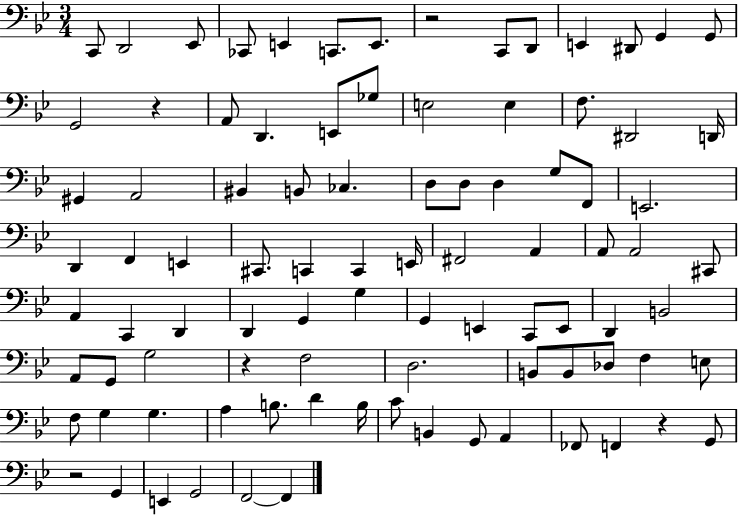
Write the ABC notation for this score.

X:1
T:
M:3/4
L:1/8
K:Bb clef=bass
C,, D,,4 E,, | _C,, =E,,2 =C,,3/2 =E,,3/2 | z4 C,, D,, | =E,,2 ^D,, G,,2 G,, |
G,,4 z2 | A,, D,,3 =E,, _G, | =E,4 =E,2 | F,3/2 ^D,,4 =D,,/2 |
^G,,2 A,,4 | ^B,,2 =B,, _C,3 | D, D, D,2 G, F,, | =E,,6 |
D,,2 F,,2 =E,,2 | ^C,,3/2 =C,,2 =C,,2 =E,,/2 | ^F,,4 A,,2 | A,, A,,4 ^C,, |
A,,2 C,,2 D,,2 | D,,2 G,,2 G,2 | G,,2 =E,,2 C,, =E,, | D,,2 =B,,4 |
A,, G,, G,4 | z2 F,4 | D,6 | =B,, =B,, _D, F,2 =E, |
F, G,2 G,3 | A,2 =B,3/2 D2 =B,/2 | C =B,,2 G,, A,,2 | _F,, =F,,2 z2 G,, |
z4 G,,2 | =E,,2 G,,4 | F,,4- F,,2 |]